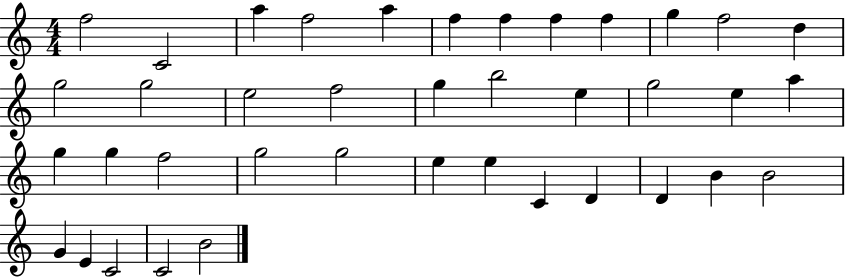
X:1
T:
M:4/4
L:1/8
K:C
f4 C4 | a2 f4 a2 | f2 f2 f2 f2 | g2 f4 d2 |
g4 g4 | e4 f4 | g2 b4 e2 | g4 e2 a2 |
g2 g2 f4 | g4 g4 | e2 e2 C2 D2 | D2 B2 B4 |
G2 E2 C4 | C4 B4 |]